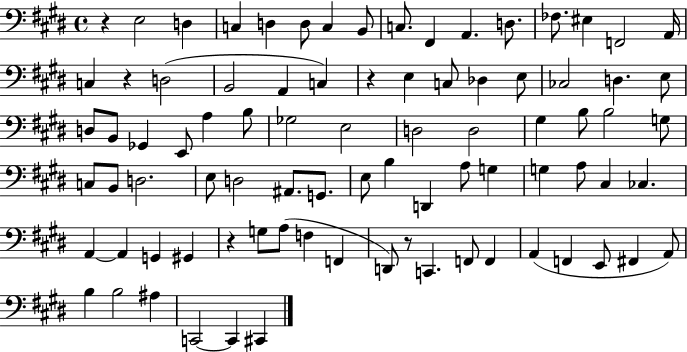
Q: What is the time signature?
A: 4/4